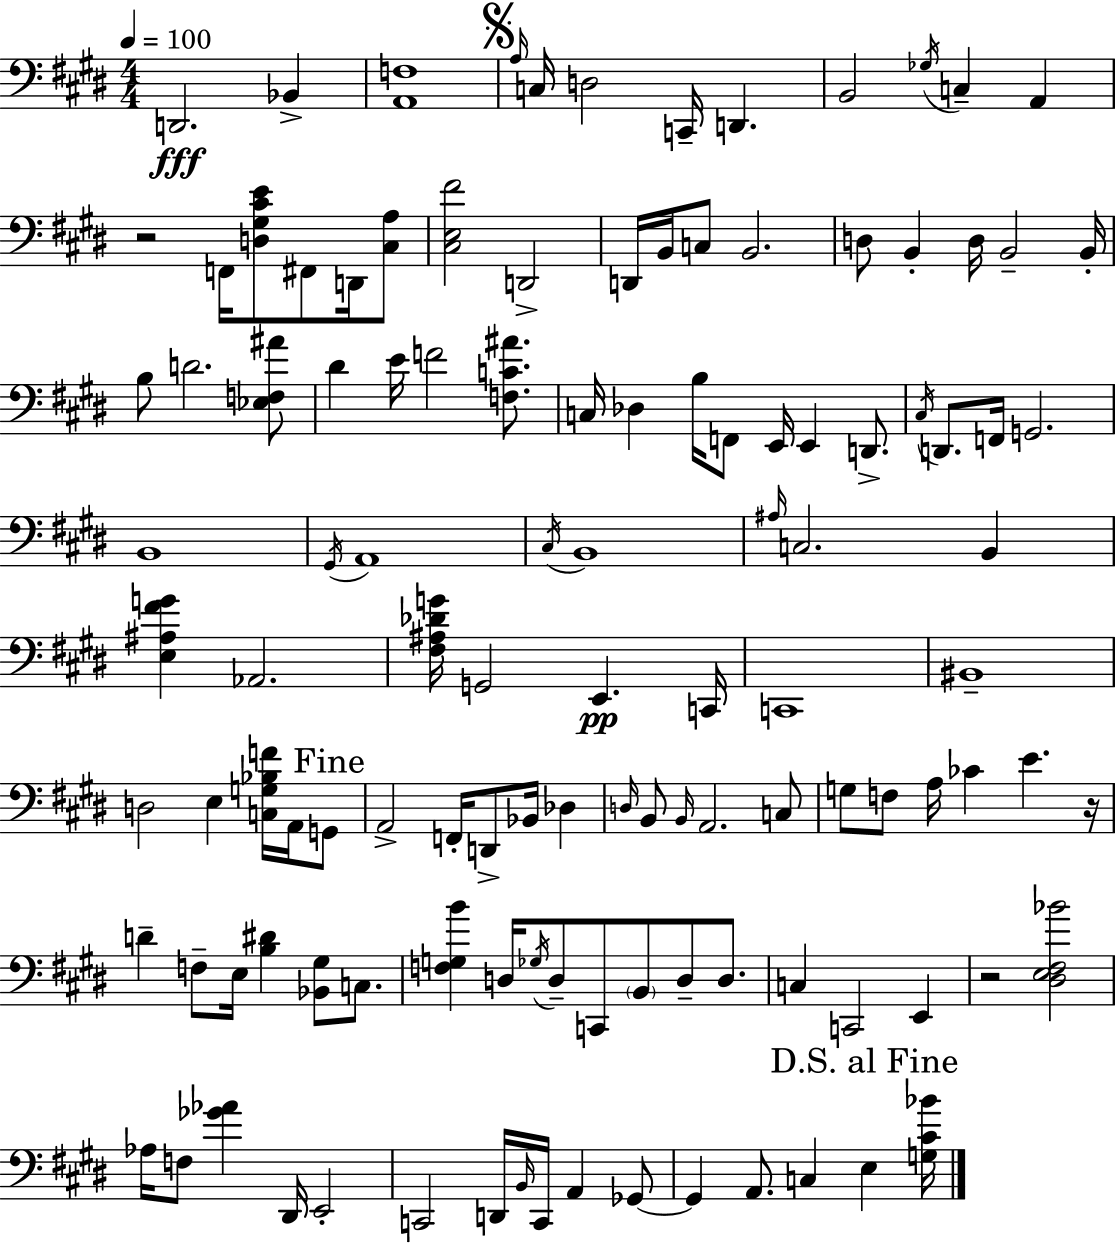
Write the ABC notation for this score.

X:1
T:
M:4/4
L:1/8
Q:1/4=100
K:E clef=bass
!fff!=D,,6 !accent!_B,,2 | [A,,=F,]8 !segno!| {A,/2} =C,/2 =D,4 !tenuto!=C,,/2 =D,,3 | B,,4 {/_G,/2} !tenuto!=C,2 A,,2 |
z4 =F,,/2 [=D,G,CE] ^F,, =D,,/2 [C,A,] | [C,E,F]4 !accent!=D,,4 | =D,,/2 B,,/2 =C, B,,6 | =D, .B,,2 =D,/2 !tenuto!B,,4 .B,,/2 |
B, =D6 [_E,=F,^A] | D2 E/2 =F4 [=F,=C^A]3/2 | =C,/2 _D,2 B,/2 =F,, E,,/2 E,,2 !accent!=D,,3/2 | {/C,/2} =D,,3/2 =F,,/2 =G,,6 |
B,,8 | {/G,,/2} A,,8 | {/C,/2} B,,8 | {^A,/2} =C,6 B,,2 |
[E,^A,F=G]2 _A,,6 | [F,^A,_D=G]/2 =G,,4 !pp!E,,3 =C,,/2 | =C,,8 | !tenuto!^B,,8 |
=D,4 E,2 [=C,=G,_B,=F]/2 A,,/2 =G,, "^Fine"| !accent!A,,4 .=F,,/2 !accent!=D,, _B,,/2 _D,2 | {=D,/2} B,, {B,,/2} A,,6 =C, | =G, =F, A,/2 _C2 E3 z/2 |
!tenuto!=D2 !tenuto!=F, E,/2 [B,^D]2 [_B,,G,] =C,3/2 | [=F,=G,B]2 =D,/2 {/_G,/2} !tenuto!=D, =C,, B,, !tenuto!=D, =D,3/2 | =C,2 =C,,4 E,,2 | z4 [D,E,F,_B]4 |
_A,/2 =F, [_G_A]2 D,,/2 .E,,4 | =C,,4 =D,,/2 {B,,/2} =C,,/2 A,,2 _G,,- | _G,,2 A,,3/2 =C,2 E,2 [=G,^C_B]/2 "^D.S. al Fine"|]